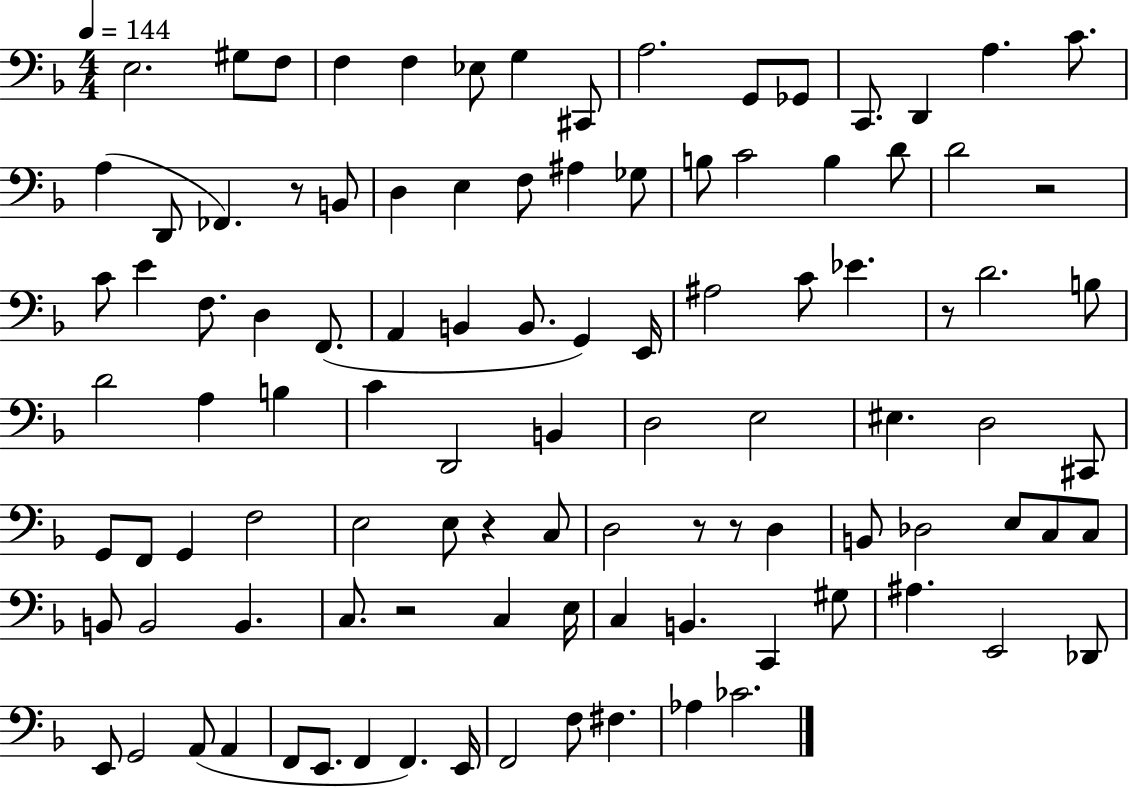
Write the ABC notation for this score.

X:1
T:
M:4/4
L:1/8
Q:1/4=144
K:F clef=bass
E,6 ^G, F, | F,2 F,2 _E, G,2 ^C,, | A,6 G,, _G,, | C,,3/2 D,,2 A,3 C3/2 |
(A,2 D,, _F,,3) z =B,, | D,2 E,2 F, ^A,2 _G, | =B, C4 =B,2 D | D4 z4 |
C E2 F,3/2 D,2 (F,,3/2 | A,,2 =B,,2 =B,,3/2 G,,2) E,,/2 | ^A,4 C _E3 | z D6 =B, |
D4 A,2 =B,2 | C2 D,,4 =B,,2 | D,4 E,4 | ^E,3 D,4 ^C,, |
G,, F,, G,,2 F,4 | E,4 E, z2 C, | D,4 z z D,2 | =B,, _D,4 E, C, C, |
=B,, =B,,4 =B,,3 | C,3/2 z4 C,2 E,/2 | C,2 =B,,3 C,,2 ^G, | ^A,3 E,,4 _D,, |
E,, G,,4 (A,, A,,2 | F,, E,,3/2 F,,2 F,,3) E,,/2 | F,,4 F, ^F,3 | _A,2 _C6 |]